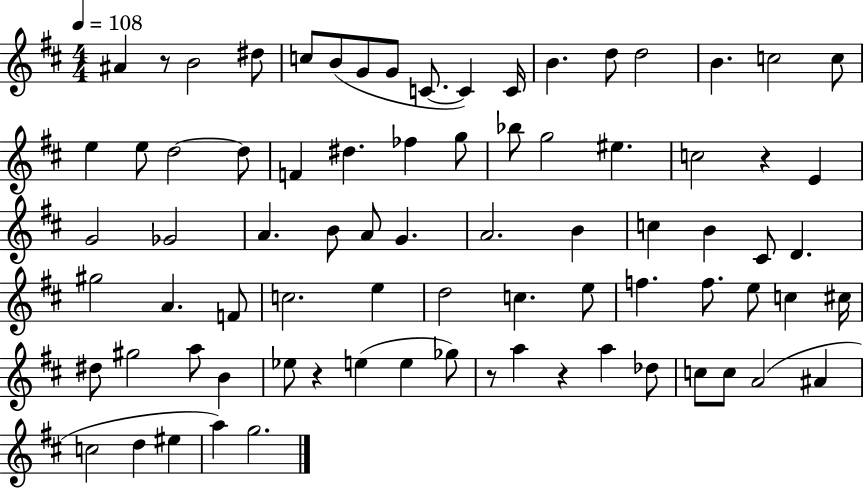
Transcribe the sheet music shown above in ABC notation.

X:1
T:
M:4/4
L:1/8
Q:1/4=108
K:D
^A2 z B4 ^d | =c (B G G =C3/2- =C2) =C/2 | B3 d d4 | B3 =c4 =c |
e2 e d4- d | =F2 ^d3 _f2 g | _b g4 ^e3 | =c4 z2 E2 |
G4 _G4 | A3 B A G3 | A6 B2 | =c2 B2 ^C D3 |
^g4 A3 =F | =c6 e2 | d4 =c3 e | =f3 =f3/2 e =c2 ^c/2 |
^d ^g4 a B2 | _e z2 (=e2 =e2 _g) | z a2 z2 a2 _d | =c =c (A4 ^A2 |
=c4 d2 ^e2 | a2) g6 |]